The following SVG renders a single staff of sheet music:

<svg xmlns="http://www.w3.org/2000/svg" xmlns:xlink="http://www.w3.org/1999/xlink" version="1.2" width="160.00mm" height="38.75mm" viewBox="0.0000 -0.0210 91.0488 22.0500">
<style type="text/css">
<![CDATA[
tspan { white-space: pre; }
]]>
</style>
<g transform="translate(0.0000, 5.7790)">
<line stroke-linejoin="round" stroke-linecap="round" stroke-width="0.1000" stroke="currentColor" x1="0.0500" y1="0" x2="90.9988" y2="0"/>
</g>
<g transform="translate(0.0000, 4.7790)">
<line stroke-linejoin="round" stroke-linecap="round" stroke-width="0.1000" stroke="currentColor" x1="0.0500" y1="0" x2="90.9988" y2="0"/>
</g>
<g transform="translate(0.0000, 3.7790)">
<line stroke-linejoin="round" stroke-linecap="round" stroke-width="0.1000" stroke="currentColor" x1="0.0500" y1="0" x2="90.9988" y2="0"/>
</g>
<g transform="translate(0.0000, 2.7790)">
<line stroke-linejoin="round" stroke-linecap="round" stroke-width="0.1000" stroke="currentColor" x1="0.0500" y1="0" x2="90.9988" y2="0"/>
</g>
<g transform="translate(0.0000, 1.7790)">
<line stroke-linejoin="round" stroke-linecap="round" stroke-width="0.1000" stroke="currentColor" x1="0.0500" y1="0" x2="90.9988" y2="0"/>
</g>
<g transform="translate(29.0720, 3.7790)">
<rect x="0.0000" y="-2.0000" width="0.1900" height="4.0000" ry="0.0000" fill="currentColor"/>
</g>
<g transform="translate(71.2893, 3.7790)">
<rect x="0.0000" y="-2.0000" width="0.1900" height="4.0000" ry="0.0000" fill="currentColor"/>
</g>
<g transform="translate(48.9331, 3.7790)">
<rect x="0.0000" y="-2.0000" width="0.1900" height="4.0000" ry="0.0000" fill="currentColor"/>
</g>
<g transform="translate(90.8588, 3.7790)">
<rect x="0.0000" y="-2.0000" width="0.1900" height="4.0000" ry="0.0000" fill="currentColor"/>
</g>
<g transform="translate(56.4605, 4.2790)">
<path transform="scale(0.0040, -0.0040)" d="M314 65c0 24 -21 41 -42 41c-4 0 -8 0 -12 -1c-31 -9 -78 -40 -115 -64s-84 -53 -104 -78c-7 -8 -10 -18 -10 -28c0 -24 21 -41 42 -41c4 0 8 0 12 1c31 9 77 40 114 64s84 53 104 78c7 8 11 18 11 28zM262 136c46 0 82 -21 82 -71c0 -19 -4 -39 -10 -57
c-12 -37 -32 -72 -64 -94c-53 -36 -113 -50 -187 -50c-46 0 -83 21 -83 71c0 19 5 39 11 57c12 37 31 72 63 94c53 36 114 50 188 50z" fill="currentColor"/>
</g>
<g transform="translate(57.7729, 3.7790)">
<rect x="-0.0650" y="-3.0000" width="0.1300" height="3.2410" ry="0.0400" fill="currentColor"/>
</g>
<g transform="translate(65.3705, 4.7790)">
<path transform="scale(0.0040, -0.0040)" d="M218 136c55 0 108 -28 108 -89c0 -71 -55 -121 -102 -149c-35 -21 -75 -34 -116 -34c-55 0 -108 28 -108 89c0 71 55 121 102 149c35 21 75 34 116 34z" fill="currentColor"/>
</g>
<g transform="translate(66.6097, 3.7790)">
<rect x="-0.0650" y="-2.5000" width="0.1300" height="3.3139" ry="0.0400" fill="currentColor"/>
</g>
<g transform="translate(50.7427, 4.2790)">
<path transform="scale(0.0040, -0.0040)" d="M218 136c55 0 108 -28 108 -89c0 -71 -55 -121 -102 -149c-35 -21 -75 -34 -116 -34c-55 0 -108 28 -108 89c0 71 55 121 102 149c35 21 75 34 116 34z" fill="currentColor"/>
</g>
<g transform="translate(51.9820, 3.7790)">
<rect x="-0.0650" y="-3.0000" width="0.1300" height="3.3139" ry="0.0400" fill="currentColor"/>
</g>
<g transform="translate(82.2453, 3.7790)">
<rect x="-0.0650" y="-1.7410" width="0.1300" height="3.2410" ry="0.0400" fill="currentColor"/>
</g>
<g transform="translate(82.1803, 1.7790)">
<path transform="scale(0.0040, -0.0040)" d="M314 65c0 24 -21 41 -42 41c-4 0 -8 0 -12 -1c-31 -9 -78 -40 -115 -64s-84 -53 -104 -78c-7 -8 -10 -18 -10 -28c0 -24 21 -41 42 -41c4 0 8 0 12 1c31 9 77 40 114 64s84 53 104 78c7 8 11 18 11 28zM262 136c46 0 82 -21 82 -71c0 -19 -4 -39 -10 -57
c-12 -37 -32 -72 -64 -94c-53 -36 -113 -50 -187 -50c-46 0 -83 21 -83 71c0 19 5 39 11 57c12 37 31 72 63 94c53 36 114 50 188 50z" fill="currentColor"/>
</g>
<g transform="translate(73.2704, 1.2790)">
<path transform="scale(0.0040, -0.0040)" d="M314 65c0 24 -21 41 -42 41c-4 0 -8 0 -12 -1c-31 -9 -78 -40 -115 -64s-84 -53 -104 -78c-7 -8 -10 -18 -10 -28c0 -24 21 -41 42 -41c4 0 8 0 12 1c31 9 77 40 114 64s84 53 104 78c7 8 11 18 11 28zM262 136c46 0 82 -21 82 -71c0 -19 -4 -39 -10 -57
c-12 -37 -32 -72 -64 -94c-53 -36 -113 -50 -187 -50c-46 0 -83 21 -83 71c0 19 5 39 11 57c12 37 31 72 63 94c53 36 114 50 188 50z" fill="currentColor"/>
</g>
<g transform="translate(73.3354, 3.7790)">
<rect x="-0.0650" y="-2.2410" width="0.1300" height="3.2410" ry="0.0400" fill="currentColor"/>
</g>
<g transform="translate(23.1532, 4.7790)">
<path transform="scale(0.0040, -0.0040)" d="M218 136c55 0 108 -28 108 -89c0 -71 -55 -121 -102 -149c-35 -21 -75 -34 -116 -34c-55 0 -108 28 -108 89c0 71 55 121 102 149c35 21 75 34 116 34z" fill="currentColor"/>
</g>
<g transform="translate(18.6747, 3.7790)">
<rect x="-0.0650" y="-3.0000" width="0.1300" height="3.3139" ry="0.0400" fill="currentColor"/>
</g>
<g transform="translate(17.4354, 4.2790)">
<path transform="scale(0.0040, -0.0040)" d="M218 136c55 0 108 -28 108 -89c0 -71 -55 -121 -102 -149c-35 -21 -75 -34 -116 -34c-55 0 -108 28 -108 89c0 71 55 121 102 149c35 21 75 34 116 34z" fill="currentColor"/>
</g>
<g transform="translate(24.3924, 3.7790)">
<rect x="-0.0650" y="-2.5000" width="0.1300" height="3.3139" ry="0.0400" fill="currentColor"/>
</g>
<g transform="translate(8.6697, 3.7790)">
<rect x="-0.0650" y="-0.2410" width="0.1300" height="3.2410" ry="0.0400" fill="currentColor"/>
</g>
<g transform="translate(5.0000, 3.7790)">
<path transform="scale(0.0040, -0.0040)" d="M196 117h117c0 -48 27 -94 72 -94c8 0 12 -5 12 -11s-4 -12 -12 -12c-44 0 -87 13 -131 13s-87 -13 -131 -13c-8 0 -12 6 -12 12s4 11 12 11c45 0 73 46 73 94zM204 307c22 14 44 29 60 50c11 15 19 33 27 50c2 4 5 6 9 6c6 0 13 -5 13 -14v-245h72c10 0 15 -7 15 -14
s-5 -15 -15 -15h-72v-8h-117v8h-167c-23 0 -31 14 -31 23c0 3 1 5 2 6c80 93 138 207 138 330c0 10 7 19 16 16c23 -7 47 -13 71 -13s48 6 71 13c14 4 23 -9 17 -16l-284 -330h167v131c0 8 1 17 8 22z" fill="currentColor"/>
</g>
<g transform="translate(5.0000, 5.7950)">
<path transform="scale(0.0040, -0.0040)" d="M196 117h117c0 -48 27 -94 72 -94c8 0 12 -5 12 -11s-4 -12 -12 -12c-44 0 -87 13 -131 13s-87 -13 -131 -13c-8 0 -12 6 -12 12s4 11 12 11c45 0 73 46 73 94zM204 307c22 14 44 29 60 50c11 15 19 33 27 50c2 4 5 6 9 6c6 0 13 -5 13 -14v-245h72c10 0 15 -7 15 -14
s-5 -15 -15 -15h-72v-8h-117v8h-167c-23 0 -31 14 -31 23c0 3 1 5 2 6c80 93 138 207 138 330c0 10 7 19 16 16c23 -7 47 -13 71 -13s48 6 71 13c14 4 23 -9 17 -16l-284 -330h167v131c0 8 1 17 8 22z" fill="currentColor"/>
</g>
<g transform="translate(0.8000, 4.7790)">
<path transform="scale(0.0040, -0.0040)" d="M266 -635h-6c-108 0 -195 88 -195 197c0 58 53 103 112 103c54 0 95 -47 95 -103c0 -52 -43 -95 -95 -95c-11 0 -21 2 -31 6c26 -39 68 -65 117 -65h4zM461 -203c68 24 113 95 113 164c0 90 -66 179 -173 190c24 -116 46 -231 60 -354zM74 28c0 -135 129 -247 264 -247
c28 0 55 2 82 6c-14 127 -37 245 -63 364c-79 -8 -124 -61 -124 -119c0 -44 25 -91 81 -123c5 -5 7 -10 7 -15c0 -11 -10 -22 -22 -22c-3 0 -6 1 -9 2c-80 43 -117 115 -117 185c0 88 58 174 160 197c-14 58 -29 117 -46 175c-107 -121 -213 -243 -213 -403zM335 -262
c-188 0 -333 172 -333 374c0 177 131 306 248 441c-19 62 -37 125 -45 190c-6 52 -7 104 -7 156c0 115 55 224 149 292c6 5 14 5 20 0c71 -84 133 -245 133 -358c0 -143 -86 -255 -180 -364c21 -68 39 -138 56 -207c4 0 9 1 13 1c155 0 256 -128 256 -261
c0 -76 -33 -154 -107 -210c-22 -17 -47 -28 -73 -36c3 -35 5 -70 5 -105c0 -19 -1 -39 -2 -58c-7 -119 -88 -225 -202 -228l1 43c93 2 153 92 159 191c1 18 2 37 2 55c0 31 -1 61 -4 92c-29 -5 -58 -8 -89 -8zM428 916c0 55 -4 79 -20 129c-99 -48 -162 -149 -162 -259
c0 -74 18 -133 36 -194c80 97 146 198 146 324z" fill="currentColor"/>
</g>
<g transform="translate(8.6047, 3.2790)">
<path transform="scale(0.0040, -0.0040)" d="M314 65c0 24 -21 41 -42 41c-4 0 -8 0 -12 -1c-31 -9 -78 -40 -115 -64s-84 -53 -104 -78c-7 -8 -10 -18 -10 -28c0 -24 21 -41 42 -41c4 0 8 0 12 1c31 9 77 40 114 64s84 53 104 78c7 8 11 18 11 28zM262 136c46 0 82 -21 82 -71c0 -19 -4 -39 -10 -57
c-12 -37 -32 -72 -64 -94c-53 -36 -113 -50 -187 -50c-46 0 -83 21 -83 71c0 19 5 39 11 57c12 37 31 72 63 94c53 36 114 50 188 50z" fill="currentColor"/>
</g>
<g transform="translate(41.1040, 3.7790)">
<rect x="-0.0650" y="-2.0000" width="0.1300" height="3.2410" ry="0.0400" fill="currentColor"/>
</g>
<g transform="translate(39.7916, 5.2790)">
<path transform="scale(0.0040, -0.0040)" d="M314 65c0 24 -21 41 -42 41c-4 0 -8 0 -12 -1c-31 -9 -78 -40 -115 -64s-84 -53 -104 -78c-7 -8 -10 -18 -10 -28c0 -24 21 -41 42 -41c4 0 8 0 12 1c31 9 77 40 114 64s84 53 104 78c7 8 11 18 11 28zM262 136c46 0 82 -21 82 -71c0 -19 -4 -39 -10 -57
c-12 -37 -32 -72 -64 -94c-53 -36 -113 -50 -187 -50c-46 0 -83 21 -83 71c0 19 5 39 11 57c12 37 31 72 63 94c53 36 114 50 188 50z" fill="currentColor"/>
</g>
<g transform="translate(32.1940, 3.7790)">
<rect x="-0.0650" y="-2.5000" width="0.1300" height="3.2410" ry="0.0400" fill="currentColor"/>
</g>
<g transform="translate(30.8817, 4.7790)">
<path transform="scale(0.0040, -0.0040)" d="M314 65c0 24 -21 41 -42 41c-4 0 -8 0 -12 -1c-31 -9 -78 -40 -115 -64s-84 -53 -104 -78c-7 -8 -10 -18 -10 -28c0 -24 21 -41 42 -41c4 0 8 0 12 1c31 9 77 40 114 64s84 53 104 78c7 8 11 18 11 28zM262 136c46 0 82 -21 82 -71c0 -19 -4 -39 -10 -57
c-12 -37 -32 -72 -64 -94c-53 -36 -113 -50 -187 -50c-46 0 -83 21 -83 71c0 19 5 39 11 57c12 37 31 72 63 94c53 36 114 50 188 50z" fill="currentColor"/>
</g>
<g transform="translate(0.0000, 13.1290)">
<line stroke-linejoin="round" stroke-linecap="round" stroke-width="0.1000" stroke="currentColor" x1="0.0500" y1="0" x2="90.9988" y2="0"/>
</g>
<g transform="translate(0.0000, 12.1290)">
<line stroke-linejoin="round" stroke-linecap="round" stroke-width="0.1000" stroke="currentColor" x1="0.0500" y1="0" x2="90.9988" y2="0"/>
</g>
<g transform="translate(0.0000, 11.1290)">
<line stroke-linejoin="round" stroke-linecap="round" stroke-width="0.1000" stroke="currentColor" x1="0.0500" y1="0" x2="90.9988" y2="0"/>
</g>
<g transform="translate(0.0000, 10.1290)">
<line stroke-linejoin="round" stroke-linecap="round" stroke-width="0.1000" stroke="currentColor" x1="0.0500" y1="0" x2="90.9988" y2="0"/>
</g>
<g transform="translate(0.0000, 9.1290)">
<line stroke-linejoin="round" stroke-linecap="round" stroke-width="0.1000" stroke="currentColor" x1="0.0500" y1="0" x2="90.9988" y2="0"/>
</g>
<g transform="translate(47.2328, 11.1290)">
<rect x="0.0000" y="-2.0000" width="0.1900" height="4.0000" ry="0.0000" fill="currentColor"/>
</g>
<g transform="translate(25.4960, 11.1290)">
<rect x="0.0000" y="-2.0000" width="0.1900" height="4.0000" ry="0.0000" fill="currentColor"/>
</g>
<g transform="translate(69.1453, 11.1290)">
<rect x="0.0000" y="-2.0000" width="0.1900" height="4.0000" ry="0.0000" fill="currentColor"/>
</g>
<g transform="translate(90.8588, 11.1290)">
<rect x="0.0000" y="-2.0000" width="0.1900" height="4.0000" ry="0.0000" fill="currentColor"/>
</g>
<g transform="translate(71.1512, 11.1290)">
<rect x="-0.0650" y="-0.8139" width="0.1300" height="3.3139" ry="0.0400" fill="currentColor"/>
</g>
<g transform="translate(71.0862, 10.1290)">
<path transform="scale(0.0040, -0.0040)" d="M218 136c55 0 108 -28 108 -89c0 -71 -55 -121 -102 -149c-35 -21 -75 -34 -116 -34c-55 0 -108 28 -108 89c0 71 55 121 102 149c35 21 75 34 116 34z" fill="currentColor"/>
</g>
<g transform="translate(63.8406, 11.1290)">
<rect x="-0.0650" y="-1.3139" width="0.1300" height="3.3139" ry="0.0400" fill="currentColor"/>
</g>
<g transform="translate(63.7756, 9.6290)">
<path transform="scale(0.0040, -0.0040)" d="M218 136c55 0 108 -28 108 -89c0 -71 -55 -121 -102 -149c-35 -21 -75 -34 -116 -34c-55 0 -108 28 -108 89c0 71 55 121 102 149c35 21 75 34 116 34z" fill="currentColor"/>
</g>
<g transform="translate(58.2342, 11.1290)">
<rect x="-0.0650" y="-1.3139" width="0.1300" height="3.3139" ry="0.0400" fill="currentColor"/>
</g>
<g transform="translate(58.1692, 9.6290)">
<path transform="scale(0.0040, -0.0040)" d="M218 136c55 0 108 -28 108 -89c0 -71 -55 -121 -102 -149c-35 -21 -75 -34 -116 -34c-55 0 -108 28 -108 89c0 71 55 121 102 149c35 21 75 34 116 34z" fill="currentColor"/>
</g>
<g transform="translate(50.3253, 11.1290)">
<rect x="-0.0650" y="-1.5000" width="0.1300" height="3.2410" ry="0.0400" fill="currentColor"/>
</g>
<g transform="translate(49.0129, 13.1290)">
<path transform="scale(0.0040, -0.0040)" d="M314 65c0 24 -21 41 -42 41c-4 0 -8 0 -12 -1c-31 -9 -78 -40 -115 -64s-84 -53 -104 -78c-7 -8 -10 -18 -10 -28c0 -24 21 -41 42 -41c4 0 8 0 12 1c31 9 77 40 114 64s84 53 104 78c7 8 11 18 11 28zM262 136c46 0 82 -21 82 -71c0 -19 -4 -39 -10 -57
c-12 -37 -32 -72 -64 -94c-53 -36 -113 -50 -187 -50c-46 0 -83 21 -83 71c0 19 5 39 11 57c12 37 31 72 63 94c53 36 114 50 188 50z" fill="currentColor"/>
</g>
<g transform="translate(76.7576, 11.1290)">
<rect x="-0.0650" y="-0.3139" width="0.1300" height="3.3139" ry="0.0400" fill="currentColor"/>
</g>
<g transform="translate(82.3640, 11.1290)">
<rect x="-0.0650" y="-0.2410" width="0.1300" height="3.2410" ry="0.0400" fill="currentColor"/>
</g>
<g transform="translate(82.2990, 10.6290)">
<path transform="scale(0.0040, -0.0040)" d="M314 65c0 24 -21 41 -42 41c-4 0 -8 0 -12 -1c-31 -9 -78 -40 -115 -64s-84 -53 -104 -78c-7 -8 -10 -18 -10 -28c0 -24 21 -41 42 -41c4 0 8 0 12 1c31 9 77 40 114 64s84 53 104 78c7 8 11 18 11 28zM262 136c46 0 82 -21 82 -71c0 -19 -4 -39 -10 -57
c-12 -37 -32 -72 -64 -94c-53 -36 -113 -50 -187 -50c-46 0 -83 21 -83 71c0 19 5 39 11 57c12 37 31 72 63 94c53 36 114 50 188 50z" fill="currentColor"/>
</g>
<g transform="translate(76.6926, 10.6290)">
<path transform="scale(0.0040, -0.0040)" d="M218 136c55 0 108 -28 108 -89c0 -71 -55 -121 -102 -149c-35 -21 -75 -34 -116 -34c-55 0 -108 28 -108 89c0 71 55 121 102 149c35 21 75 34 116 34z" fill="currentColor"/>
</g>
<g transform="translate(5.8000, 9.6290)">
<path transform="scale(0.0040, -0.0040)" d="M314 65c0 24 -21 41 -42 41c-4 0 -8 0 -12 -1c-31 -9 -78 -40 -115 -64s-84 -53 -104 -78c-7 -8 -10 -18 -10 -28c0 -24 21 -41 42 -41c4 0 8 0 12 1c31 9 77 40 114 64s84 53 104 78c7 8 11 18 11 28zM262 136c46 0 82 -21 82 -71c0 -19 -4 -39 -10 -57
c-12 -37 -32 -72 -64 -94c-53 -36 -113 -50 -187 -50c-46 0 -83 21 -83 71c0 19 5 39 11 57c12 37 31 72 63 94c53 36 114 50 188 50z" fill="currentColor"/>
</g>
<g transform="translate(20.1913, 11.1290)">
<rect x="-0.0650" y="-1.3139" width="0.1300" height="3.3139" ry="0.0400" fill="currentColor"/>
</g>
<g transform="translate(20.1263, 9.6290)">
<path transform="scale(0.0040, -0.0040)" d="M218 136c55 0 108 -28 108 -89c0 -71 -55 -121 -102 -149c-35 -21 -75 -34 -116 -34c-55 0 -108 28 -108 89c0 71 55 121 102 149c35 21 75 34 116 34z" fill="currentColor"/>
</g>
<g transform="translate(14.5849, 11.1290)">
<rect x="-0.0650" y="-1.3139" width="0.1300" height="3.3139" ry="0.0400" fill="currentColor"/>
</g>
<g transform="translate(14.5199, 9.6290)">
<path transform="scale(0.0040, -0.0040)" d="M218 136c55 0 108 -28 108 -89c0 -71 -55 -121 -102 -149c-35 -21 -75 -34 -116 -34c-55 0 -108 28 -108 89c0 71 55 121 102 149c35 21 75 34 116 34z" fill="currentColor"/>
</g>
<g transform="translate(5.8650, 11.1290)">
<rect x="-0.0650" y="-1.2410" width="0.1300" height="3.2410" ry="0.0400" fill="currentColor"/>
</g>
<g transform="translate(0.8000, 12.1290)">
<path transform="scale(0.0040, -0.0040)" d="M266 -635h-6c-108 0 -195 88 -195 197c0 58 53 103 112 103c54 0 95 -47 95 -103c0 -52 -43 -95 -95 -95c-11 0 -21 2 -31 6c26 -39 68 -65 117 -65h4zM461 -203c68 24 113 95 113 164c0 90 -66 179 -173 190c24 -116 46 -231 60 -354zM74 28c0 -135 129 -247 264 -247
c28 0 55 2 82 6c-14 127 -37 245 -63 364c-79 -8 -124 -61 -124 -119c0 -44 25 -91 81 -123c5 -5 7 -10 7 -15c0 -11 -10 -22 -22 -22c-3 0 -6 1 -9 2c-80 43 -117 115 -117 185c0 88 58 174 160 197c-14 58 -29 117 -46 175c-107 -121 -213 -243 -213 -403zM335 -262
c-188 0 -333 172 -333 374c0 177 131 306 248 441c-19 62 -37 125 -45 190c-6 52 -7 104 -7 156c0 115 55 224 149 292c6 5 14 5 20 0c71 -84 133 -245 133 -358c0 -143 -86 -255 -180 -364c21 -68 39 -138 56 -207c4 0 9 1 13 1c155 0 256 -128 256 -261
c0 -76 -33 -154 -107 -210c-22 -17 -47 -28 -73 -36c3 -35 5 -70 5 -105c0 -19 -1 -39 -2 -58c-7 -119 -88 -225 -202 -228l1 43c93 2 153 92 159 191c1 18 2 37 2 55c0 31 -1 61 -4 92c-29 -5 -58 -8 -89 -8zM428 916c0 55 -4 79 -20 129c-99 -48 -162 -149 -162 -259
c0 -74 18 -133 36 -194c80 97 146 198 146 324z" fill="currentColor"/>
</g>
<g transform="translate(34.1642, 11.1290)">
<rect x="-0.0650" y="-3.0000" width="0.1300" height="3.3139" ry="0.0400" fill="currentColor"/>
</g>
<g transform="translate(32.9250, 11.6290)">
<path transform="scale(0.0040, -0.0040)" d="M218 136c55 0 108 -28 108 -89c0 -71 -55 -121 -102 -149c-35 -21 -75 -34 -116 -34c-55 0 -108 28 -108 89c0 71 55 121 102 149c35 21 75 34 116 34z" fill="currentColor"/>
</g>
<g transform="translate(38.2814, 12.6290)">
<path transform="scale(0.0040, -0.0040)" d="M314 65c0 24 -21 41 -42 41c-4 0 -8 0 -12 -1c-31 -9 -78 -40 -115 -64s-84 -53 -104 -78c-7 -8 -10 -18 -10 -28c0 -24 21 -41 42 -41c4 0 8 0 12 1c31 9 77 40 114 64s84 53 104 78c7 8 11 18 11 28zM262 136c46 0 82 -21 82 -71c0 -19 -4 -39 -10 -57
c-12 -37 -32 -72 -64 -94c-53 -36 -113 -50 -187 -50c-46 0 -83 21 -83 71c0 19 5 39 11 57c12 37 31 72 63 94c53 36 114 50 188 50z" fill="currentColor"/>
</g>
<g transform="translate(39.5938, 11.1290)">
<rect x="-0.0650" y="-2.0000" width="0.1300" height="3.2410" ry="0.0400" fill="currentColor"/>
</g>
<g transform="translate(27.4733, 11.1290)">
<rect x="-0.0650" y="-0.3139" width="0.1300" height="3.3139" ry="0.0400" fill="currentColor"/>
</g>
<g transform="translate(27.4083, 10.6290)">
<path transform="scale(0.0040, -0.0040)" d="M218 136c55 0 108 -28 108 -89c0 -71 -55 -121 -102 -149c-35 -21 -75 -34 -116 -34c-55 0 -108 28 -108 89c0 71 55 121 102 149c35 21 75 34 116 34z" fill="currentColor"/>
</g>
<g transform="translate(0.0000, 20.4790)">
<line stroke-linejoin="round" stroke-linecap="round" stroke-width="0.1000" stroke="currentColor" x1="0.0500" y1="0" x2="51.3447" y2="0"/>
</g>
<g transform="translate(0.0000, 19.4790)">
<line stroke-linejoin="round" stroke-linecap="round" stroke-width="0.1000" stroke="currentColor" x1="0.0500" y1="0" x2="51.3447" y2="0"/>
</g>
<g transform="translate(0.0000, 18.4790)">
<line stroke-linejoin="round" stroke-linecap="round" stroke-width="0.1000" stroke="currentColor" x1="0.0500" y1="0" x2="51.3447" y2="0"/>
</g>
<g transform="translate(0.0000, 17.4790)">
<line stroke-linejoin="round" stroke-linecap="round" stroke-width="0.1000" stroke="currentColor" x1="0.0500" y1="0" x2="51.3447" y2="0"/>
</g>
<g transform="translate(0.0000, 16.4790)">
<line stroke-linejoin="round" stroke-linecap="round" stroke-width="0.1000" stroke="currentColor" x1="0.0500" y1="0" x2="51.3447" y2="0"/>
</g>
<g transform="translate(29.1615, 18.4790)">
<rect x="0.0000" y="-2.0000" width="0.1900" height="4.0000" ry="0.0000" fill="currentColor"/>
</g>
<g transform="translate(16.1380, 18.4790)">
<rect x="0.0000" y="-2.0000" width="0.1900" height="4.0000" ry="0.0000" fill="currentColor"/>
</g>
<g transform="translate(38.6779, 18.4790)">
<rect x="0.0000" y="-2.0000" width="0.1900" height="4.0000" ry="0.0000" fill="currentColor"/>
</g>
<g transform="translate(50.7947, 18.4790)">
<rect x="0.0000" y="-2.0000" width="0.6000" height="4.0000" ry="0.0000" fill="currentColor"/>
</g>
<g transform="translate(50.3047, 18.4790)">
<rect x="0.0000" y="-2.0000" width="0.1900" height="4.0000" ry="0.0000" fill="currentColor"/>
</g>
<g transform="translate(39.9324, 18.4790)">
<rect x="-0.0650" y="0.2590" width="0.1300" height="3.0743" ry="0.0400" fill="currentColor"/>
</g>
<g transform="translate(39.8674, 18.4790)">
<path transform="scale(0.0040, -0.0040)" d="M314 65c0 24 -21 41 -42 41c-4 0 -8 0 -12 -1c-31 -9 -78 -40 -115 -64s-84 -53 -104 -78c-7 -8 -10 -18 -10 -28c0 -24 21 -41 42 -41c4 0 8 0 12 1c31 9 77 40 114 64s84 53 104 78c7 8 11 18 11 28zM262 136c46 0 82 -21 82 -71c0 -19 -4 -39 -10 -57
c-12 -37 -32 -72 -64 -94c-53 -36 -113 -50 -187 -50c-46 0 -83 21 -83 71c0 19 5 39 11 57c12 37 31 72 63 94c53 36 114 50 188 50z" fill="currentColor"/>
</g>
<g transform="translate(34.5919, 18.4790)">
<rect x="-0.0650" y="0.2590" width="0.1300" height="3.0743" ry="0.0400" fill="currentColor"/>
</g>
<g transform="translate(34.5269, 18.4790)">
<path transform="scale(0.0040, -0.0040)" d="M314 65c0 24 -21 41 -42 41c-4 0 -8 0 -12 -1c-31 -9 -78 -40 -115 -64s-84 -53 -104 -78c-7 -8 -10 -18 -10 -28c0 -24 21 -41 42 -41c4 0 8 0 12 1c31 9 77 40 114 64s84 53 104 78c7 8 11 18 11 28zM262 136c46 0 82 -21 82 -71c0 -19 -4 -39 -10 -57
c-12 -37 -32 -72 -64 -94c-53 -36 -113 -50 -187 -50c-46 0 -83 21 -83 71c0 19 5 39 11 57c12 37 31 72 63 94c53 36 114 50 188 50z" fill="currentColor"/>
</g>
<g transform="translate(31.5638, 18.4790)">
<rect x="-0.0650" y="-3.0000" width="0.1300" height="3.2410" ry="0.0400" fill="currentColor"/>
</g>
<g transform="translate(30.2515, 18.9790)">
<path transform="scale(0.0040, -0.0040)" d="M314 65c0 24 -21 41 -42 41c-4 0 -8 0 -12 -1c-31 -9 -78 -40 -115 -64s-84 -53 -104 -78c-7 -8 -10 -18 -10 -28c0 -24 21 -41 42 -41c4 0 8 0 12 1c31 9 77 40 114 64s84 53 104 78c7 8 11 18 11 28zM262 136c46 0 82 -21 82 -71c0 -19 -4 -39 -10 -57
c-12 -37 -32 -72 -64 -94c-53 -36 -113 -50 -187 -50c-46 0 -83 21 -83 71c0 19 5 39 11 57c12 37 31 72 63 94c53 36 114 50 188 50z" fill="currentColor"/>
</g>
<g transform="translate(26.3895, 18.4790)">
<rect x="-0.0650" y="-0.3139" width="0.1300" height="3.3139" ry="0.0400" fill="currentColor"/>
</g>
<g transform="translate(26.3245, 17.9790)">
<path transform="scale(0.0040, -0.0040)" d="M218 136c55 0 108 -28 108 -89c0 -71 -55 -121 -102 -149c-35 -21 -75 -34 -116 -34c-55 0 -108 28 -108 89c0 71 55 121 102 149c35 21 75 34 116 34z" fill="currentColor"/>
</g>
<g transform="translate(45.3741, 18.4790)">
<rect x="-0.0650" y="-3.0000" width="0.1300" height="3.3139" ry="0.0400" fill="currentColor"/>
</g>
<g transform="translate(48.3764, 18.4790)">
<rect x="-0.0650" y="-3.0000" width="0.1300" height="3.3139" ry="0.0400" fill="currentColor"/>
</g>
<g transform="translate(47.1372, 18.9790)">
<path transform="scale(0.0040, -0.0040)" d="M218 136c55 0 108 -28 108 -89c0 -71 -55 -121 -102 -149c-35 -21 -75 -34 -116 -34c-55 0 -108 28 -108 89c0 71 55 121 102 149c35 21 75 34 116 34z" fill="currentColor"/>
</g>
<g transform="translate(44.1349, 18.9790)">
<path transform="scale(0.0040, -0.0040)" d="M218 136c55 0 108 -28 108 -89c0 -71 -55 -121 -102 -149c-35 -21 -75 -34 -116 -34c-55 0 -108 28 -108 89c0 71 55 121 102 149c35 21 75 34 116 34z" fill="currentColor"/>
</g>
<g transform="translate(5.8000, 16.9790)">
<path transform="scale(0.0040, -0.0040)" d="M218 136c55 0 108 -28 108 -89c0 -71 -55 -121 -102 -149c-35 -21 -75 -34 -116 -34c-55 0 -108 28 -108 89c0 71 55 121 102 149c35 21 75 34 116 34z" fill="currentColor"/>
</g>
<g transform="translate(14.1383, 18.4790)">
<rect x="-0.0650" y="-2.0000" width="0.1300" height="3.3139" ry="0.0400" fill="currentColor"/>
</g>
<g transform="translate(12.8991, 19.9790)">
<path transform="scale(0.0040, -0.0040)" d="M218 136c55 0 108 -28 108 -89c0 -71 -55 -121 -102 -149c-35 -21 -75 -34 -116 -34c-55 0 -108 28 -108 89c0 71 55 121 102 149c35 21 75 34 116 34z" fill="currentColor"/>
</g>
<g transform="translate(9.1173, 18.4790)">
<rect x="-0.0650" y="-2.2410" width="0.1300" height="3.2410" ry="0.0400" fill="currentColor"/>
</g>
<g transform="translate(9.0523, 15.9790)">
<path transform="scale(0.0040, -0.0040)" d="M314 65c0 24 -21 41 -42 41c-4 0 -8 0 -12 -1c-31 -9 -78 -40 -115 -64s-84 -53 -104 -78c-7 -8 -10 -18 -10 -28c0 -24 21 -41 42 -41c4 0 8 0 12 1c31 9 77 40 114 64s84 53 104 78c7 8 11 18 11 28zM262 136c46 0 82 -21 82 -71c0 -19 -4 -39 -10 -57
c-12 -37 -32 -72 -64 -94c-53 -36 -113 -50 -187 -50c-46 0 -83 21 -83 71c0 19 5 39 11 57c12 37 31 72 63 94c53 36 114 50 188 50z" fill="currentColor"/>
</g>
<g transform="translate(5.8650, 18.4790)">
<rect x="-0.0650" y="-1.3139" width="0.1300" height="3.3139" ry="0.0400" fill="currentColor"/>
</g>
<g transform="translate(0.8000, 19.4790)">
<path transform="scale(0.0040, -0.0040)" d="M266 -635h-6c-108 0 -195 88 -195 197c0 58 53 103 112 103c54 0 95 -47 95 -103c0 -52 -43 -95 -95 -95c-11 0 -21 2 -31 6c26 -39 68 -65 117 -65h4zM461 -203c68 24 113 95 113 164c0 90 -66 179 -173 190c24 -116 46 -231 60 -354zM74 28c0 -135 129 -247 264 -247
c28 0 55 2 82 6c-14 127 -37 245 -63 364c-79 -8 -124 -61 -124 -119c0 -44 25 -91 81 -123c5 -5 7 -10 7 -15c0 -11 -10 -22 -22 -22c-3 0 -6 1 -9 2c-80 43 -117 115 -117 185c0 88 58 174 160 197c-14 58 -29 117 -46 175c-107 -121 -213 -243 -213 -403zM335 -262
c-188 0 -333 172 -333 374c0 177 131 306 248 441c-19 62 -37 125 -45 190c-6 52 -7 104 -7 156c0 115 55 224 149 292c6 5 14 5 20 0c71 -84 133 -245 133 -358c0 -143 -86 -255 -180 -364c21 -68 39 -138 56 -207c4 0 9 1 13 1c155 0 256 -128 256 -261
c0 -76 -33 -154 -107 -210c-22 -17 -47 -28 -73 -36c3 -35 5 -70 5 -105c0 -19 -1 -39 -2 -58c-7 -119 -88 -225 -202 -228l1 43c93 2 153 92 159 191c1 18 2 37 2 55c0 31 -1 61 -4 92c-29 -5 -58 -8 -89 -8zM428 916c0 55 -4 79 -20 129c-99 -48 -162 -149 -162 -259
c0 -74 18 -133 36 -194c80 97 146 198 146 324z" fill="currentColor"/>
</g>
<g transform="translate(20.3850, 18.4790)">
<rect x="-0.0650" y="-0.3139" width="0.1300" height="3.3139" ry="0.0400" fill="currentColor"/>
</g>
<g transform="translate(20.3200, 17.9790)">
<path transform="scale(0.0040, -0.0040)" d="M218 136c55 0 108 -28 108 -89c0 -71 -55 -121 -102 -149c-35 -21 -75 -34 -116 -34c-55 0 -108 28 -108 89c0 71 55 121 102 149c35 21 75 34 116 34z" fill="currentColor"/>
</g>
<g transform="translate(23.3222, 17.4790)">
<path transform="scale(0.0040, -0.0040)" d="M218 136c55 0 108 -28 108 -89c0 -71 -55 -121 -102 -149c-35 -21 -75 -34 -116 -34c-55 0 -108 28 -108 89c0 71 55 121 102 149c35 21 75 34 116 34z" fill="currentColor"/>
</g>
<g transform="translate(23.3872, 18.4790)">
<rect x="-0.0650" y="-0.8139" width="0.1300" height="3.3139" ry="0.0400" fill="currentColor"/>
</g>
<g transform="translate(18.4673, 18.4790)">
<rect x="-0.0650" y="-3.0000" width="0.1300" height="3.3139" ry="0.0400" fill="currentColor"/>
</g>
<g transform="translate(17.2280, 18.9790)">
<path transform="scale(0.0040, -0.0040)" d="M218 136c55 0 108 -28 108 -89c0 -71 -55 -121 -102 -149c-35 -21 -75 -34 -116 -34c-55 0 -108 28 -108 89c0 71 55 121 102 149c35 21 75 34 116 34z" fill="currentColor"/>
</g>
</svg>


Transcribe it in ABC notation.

X:1
T:
M:4/4
L:1/8
K:C
c4 A2 G2 | G4 F4 | A2 A4 G2 | g4 f4 |
e4 e2 e2 | c2 A2 F4 | E4 e2 e2 | d2 c2 c4 |
e2 g4 F2 | A2 c2 d2 c2 | A4 B4 | B4 A2 A2 |]